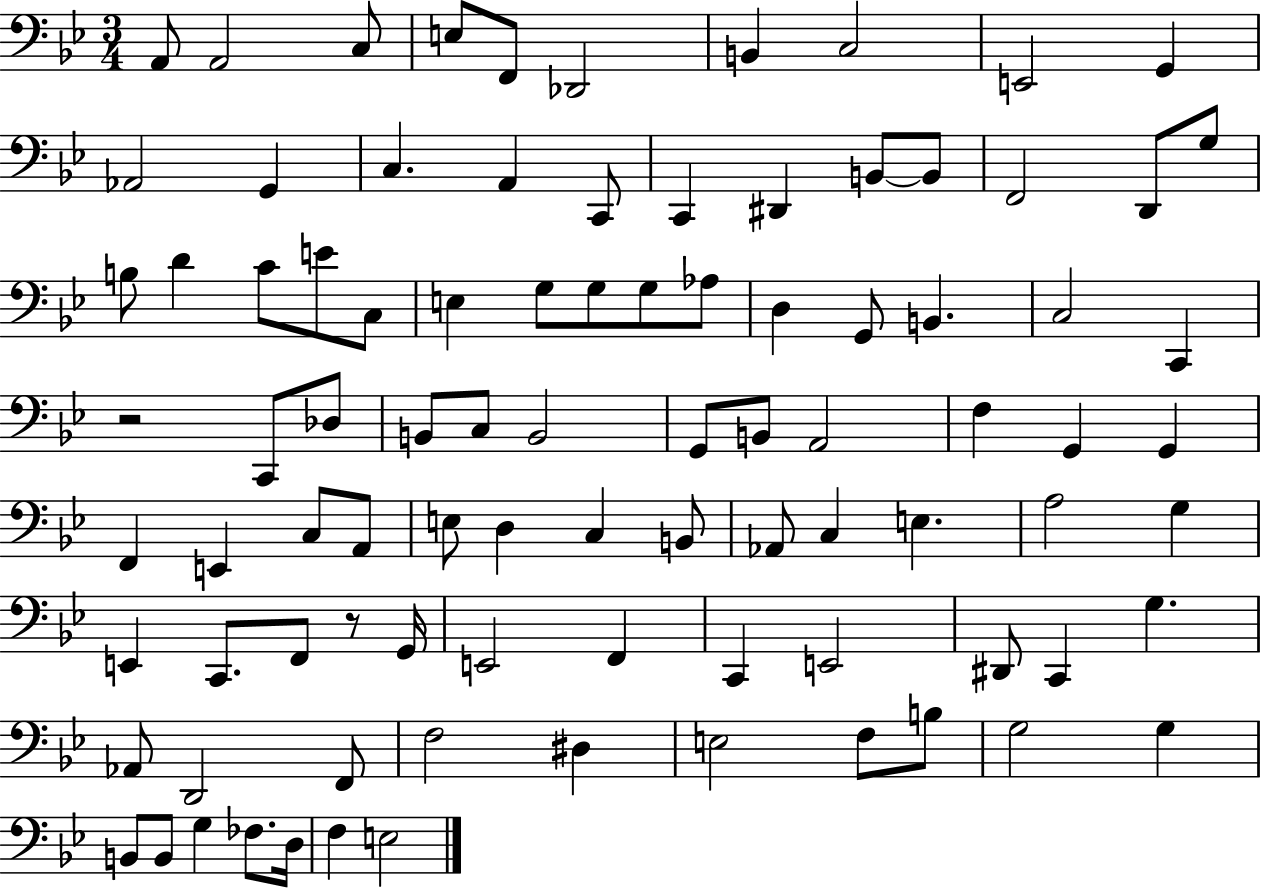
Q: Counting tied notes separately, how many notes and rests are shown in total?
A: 91